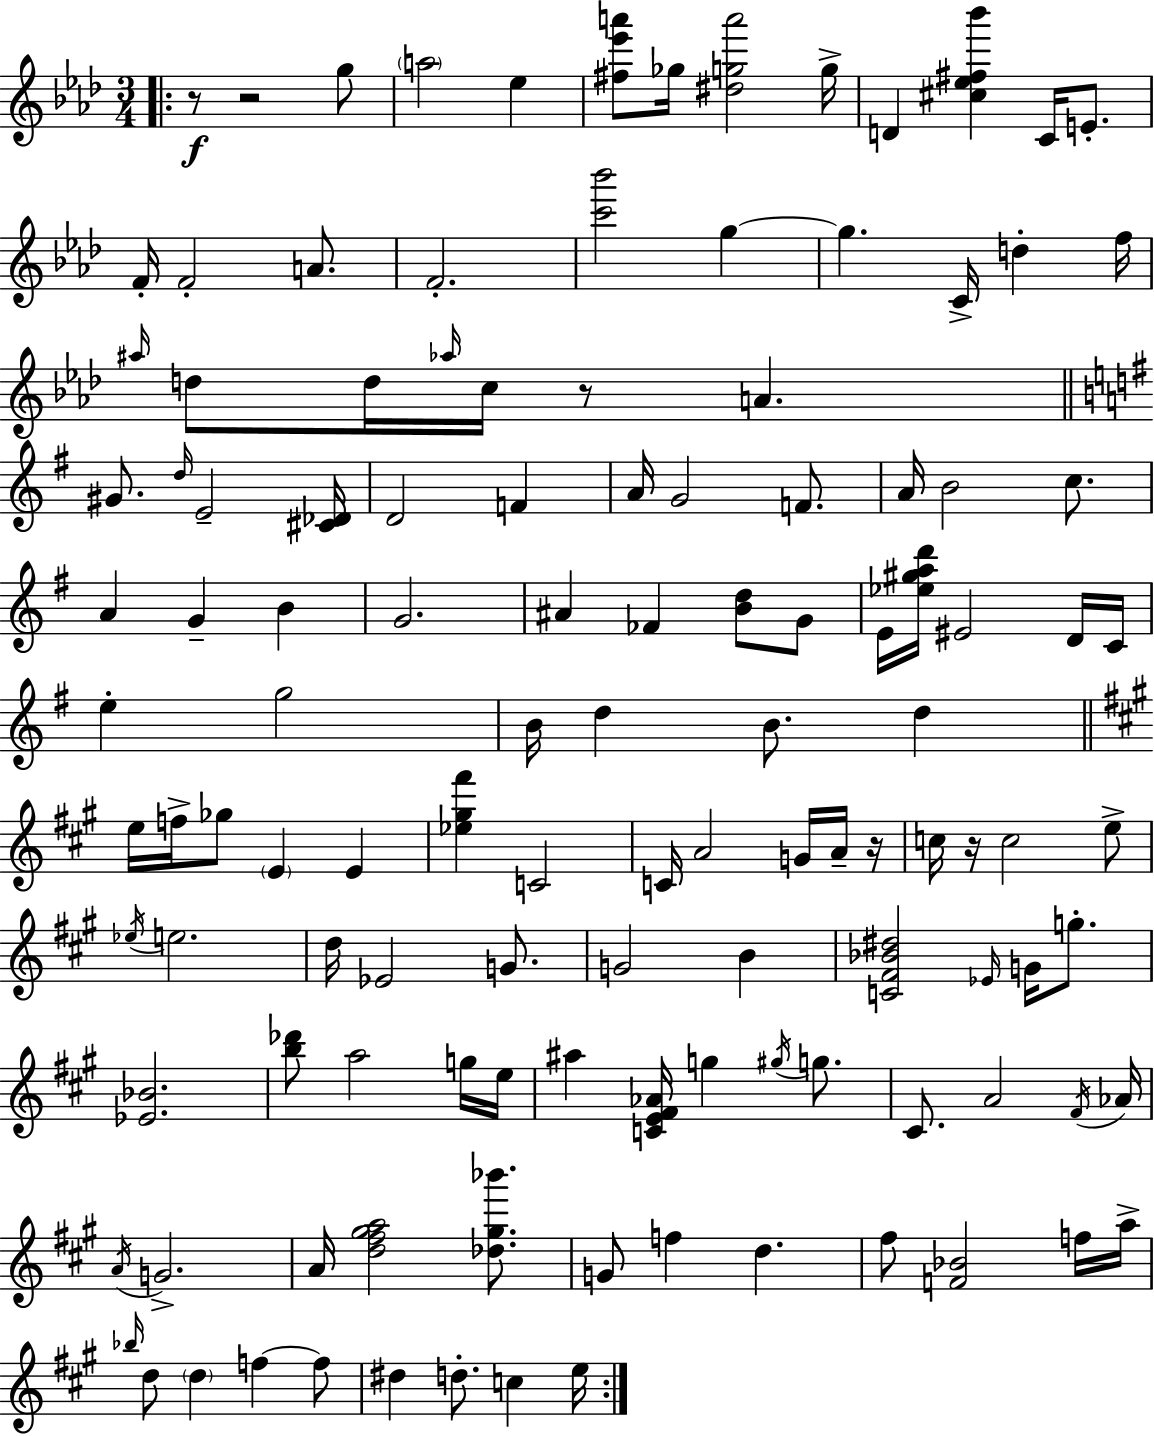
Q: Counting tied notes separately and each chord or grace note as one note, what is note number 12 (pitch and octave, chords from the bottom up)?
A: F4